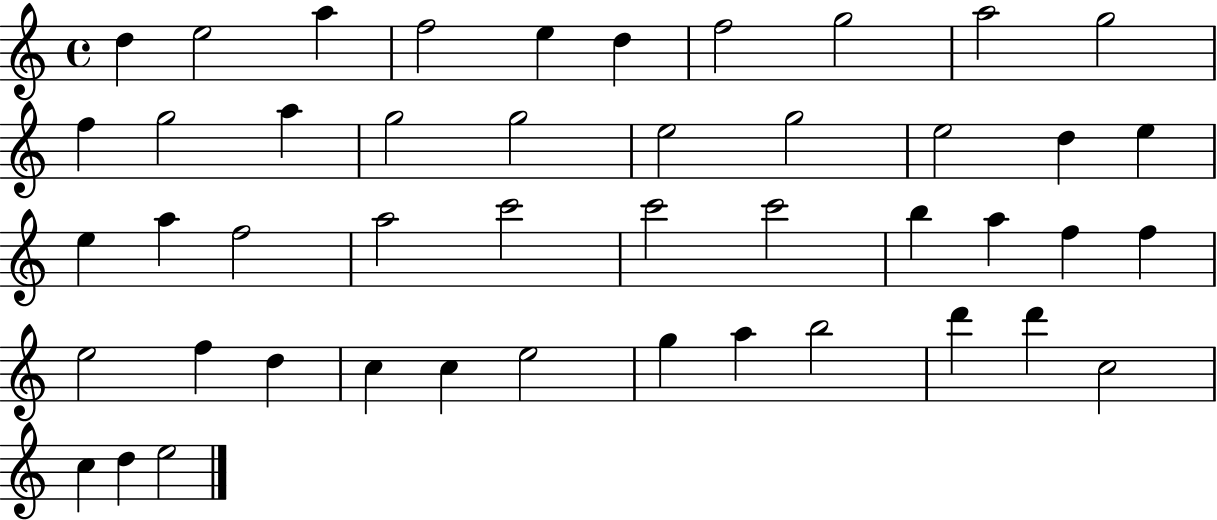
{
  \clef treble
  \time 4/4
  \defaultTimeSignature
  \key c \major
  d''4 e''2 a''4 | f''2 e''4 d''4 | f''2 g''2 | a''2 g''2 | \break f''4 g''2 a''4 | g''2 g''2 | e''2 g''2 | e''2 d''4 e''4 | \break e''4 a''4 f''2 | a''2 c'''2 | c'''2 c'''2 | b''4 a''4 f''4 f''4 | \break e''2 f''4 d''4 | c''4 c''4 e''2 | g''4 a''4 b''2 | d'''4 d'''4 c''2 | \break c''4 d''4 e''2 | \bar "|."
}